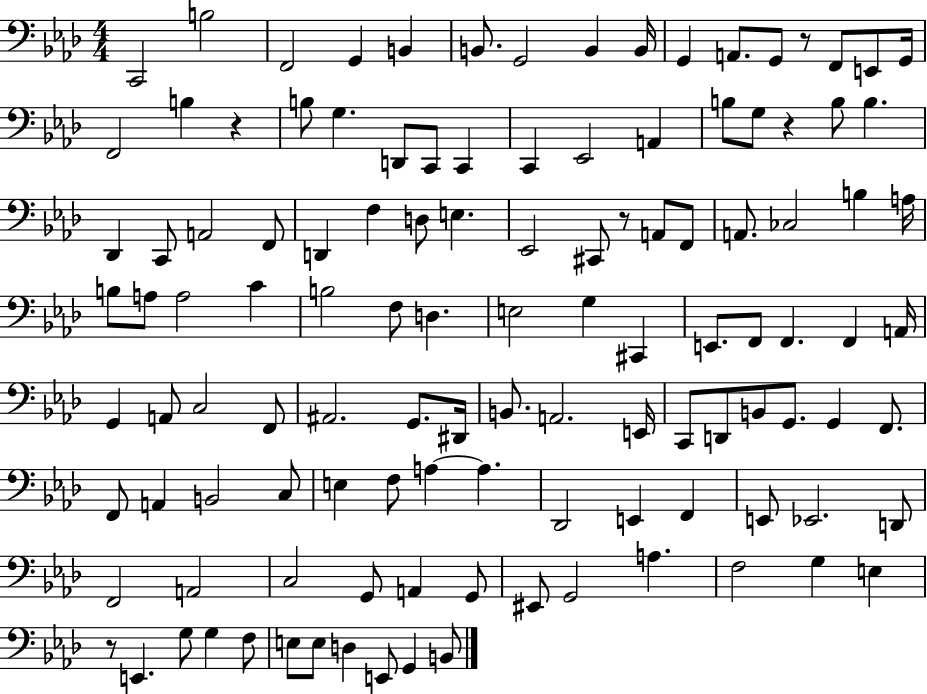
X:1
T:
M:4/4
L:1/8
K:Ab clef=bass
C,,4 =B,4 | F,,4 G,,2 =B,,2 | =B,,3/2 G,,4 =B,,2 =B,,/2 | G,,2 =A,,3/2 G,, z F,, =E,, G,,/2 |
F,,4 =B,2 z2 | =B, G,3 =D,, C,, C,,2 | C,,2 E,,4 =A,,2 | =B, G, z2 =B, =B,3 |
D,,2 C,, =A,,4 F,, | =D,,2 F,2 =D, =E,3 | E,,4 ^C,, z =A,, F,, | =A,,3/2 _C,4 =B,2 =A,/2 |
=B, =A, =A,4 C2 | =B,4 F, =D,3 | =E,4 G,2 ^C,,2 | =E,,3/2 F,, F,,3 F,,2 =A,,/2 |
G,,2 =A,, C,4 F,, | ^A,,6 G,,3/2 ^D,,/2 | =B,,3/2 =A,,6 =E,,/2 | C,, =D,, =B,, G,,3/2 G,,2 F,,3/2 |
F,, =A,,2 =B,,4 C, | =E,2 F, =A,2- =A,3 | D,,4 =E,,2 F,,2 | =E,, _E,,6 =D,, |
F,,4 =A,,4 | C,4 G,, =A,,2 G,, | ^E,, G,,4 =A,3 | F,4 G,2 =E,2 |
z =E,,3 G, G,2 F, | =E, =E, =D,2 =E,, G,,2 =B,, |]